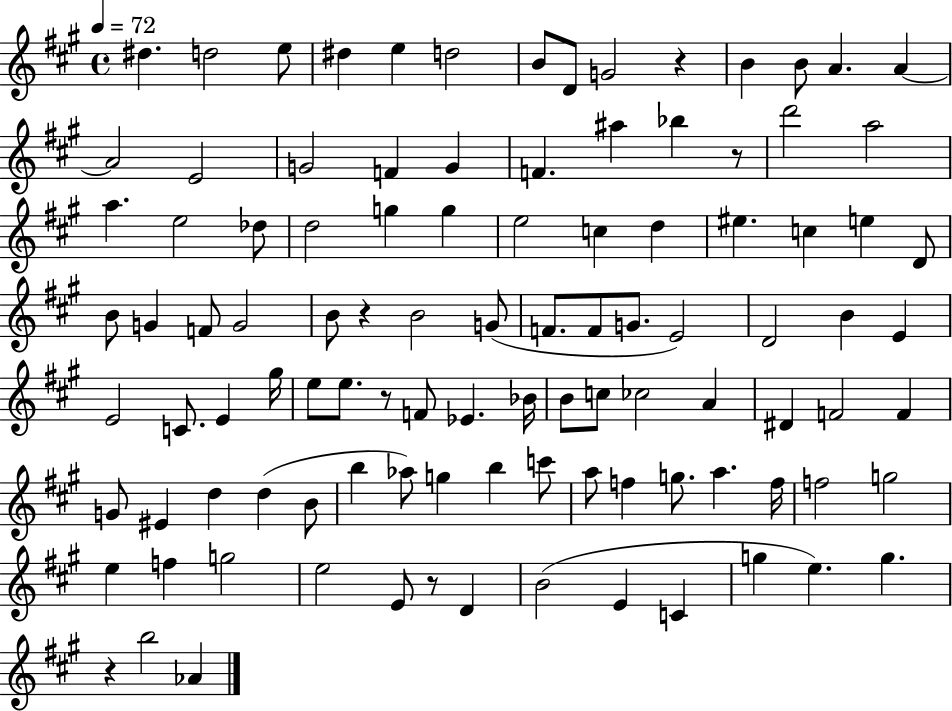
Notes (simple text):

D#5/q. D5/h E5/e D#5/q E5/q D5/h B4/e D4/e G4/h R/q B4/q B4/e A4/q. A4/q A4/h E4/h G4/h F4/q G4/q F4/q. A#5/q Bb5/q R/e D6/h A5/h A5/q. E5/h Db5/e D5/h G5/q G5/q E5/h C5/q D5/q E#5/q. C5/q E5/q D4/e B4/e G4/q F4/e G4/h B4/e R/q B4/h G4/e F4/e. F4/e G4/e. E4/h D4/h B4/q E4/q E4/h C4/e. E4/q G#5/s E5/e E5/e. R/e F4/e Eb4/q. Bb4/s B4/e C5/e Cb5/h A4/q D#4/q F4/h F4/q G4/e E#4/q D5/q D5/q B4/e B5/q Ab5/e G5/q B5/q C6/e A5/e F5/q G5/e. A5/q. F5/s F5/h G5/h E5/q F5/q G5/h E5/h E4/e R/e D4/q B4/h E4/q C4/q G5/q E5/q. G5/q. R/q B5/h Ab4/q